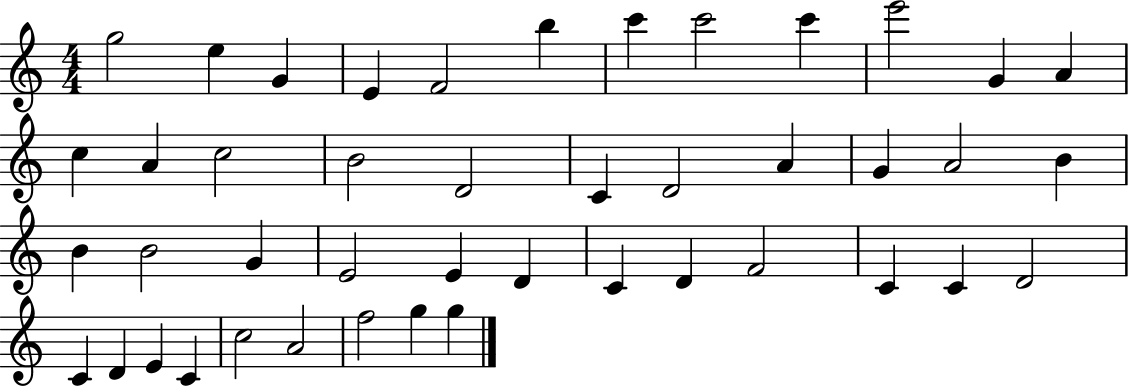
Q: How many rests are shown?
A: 0